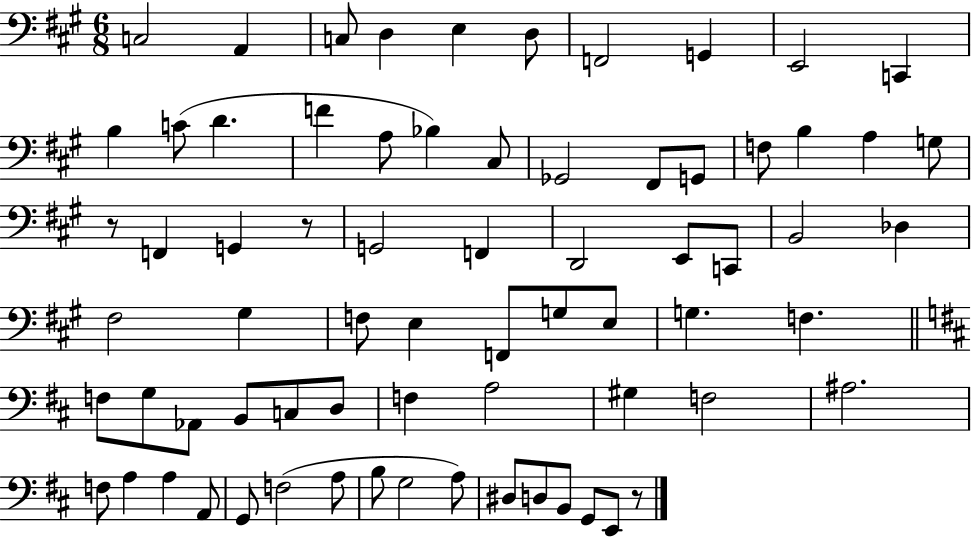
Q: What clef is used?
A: bass